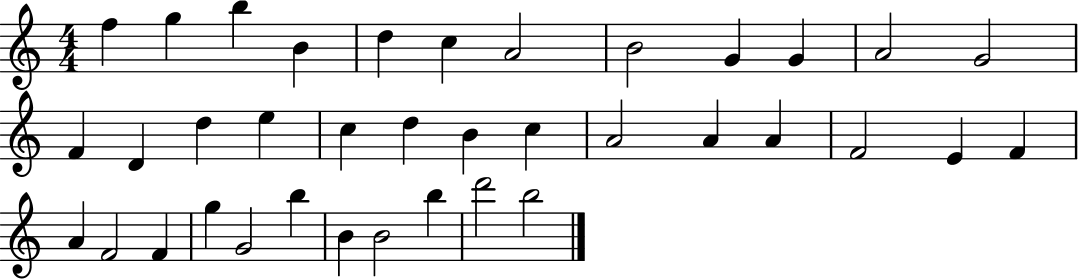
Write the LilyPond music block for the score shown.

{
  \clef treble
  \numericTimeSignature
  \time 4/4
  \key c \major
  f''4 g''4 b''4 b'4 | d''4 c''4 a'2 | b'2 g'4 g'4 | a'2 g'2 | \break f'4 d'4 d''4 e''4 | c''4 d''4 b'4 c''4 | a'2 a'4 a'4 | f'2 e'4 f'4 | \break a'4 f'2 f'4 | g''4 g'2 b''4 | b'4 b'2 b''4 | d'''2 b''2 | \break \bar "|."
}